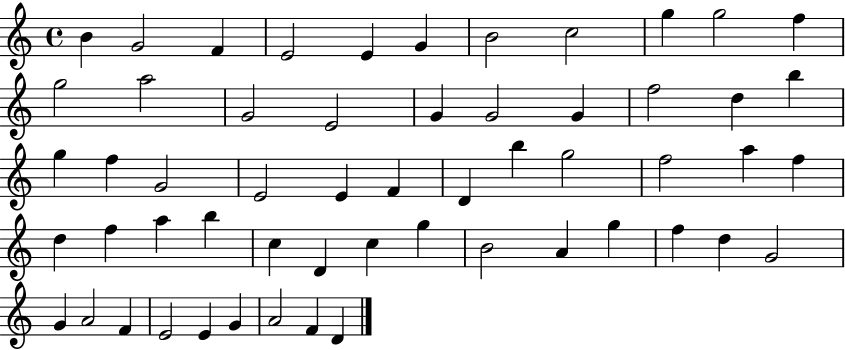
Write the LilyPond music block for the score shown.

{
  \clef treble
  \time 4/4
  \defaultTimeSignature
  \key c \major
  b'4 g'2 f'4 | e'2 e'4 g'4 | b'2 c''2 | g''4 g''2 f''4 | \break g''2 a''2 | g'2 e'2 | g'4 g'2 g'4 | f''2 d''4 b''4 | \break g''4 f''4 g'2 | e'2 e'4 f'4 | d'4 b''4 g''2 | f''2 a''4 f''4 | \break d''4 f''4 a''4 b''4 | c''4 d'4 c''4 g''4 | b'2 a'4 g''4 | f''4 d''4 g'2 | \break g'4 a'2 f'4 | e'2 e'4 g'4 | a'2 f'4 d'4 | \bar "|."
}